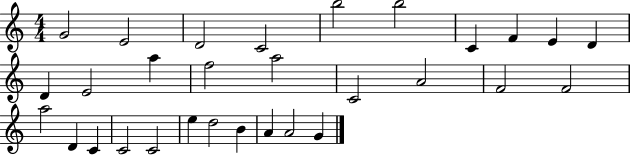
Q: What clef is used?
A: treble